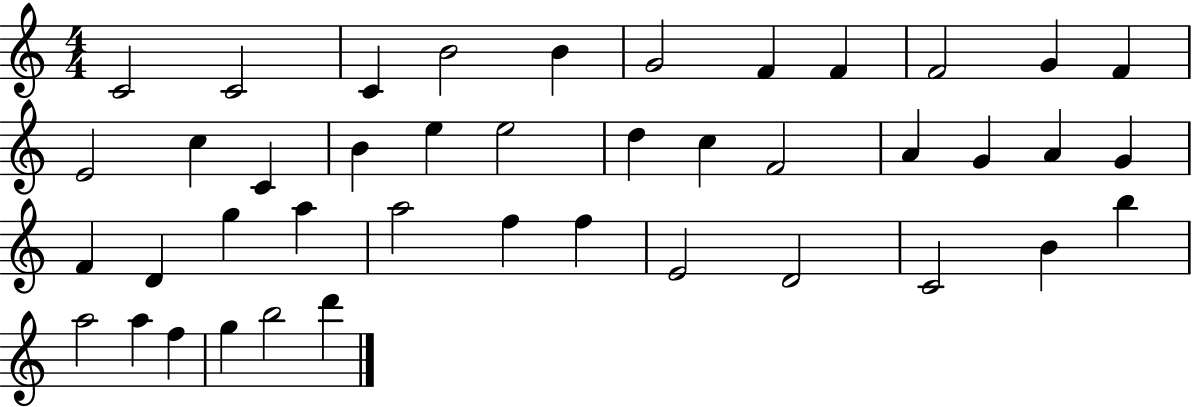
{
  \clef treble
  \numericTimeSignature
  \time 4/4
  \key c \major
  c'2 c'2 | c'4 b'2 b'4 | g'2 f'4 f'4 | f'2 g'4 f'4 | \break e'2 c''4 c'4 | b'4 e''4 e''2 | d''4 c''4 f'2 | a'4 g'4 a'4 g'4 | \break f'4 d'4 g''4 a''4 | a''2 f''4 f''4 | e'2 d'2 | c'2 b'4 b''4 | \break a''2 a''4 f''4 | g''4 b''2 d'''4 | \bar "|."
}